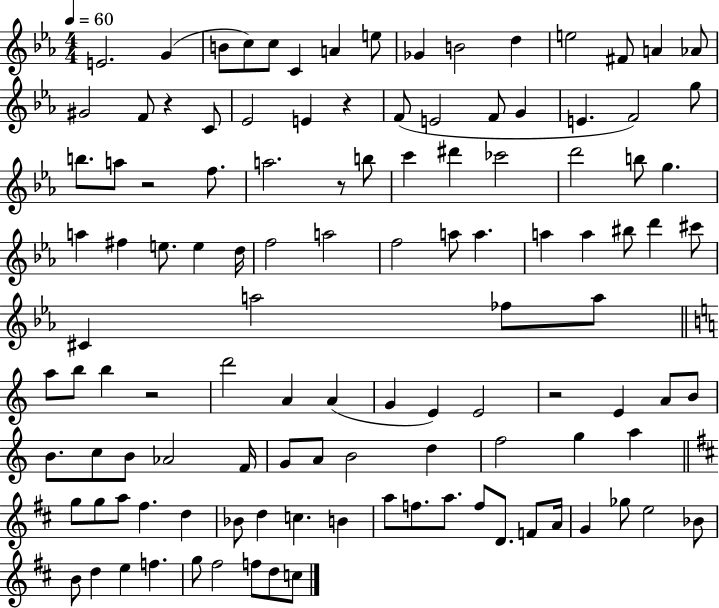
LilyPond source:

{
  \clef treble
  \numericTimeSignature
  \time 4/4
  \key ees \major
  \tempo 4 = 60
  e'2. g'4( | b'8 c''8) c''8 c'4 a'4 e''8 | ges'4 b'2 d''4 | e''2 fis'8 a'4 aes'8 | \break gis'2 f'8 r4 c'8 | ees'2 e'4 r4 | f'8( e'2 f'8 g'4 | e'4. f'2) g''8 | \break b''8. a''8 r2 f''8. | a''2. r8 b''8 | c'''4 dis'''4 ces'''2 | d'''2 b''8 g''4. | \break a''4 fis''4 e''8. e''4 d''16 | f''2 a''2 | f''2 a''8 a''4. | a''4 a''4 bis''8 d'''4 cis'''8 | \break cis'4 a''2 fes''8 a''8 | \bar "||" \break \key c \major a''8 b''8 b''4 r2 | d'''2 a'4 a'4( | g'4 e'4) e'2 | r2 e'4 a'8 b'8 | \break b'8. c''8 b'8 aes'2 f'16 | g'8 a'8 b'2 d''4 | f''2 g''4 a''4 | \bar "||" \break \key d \major g''8 g''8 a''8 fis''4. d''4 | bes'8 d''4 c''4. b'4 | a''8 f''8. a''8. f''8 d'8. f'8 a'16 | g'4 ges''8 e''2 bes'8 | \break b'8 d''4 e''4 f''4. | g''8 fis''2 f''8 d''8 c''8 | \bar "|."
}